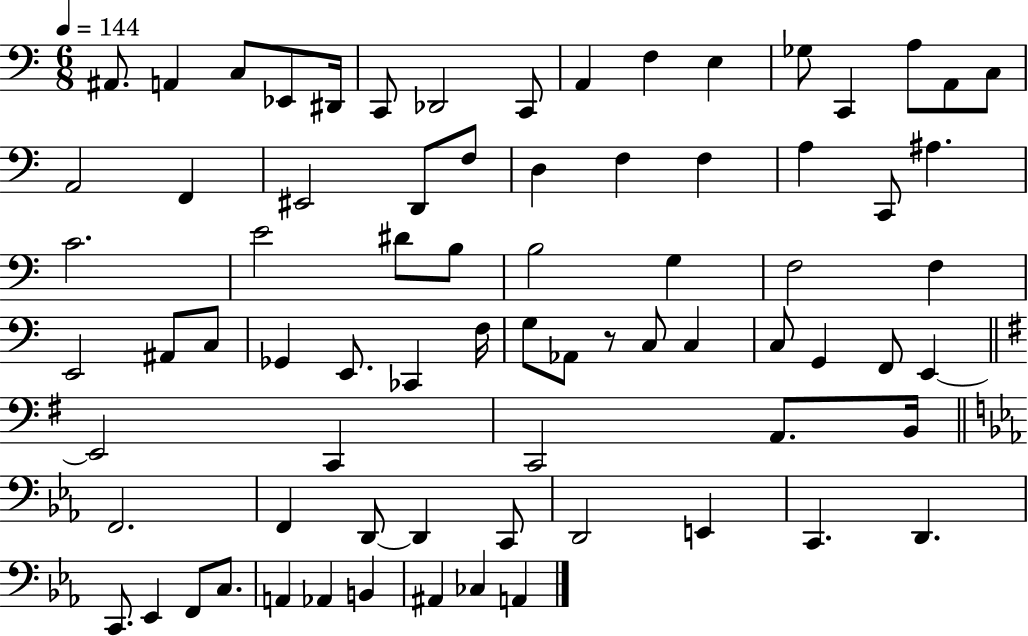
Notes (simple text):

A#2/e. A2/q C3/e Eb2/e D#2/s C2/e Db2/h C2/e A2/q F3/q E3/q Gb3/e C2/q A3/e A2/e C3/e A2/h F2/q E#2/h D2/e F3/e D3/q F3/q F3/q A3/q C2/e A#3/q. C4/h. E4/h D#4/e B3/e B3/h G3/q F3/h F3/q E2/h A#2/e C3/e Gb2/q E2/e. Cb2/q F3/s G3/e Ab2/e R/e C3/e C3/q C3/e G2/q F2/e E2/q E2/h C2/q C2/h A2/e. B2/s F2/h. F2/q D2/e D2/q C2/e D2/h E2/q C2/q. D2/q. C2/e. Eb2/q F2/e C3/e. A2/q Ab2/q B2/q A#2/q Cb3/q A2/q